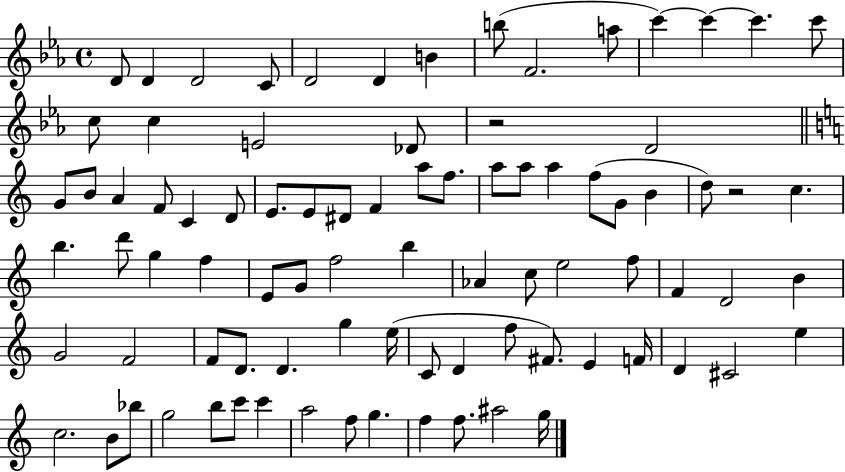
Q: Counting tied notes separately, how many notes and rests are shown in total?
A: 86